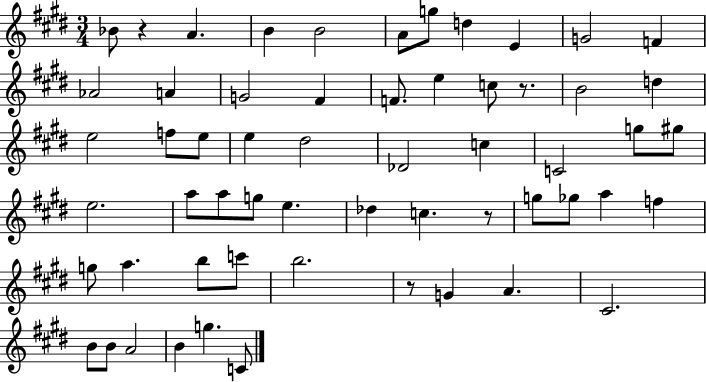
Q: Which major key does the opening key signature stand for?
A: E major